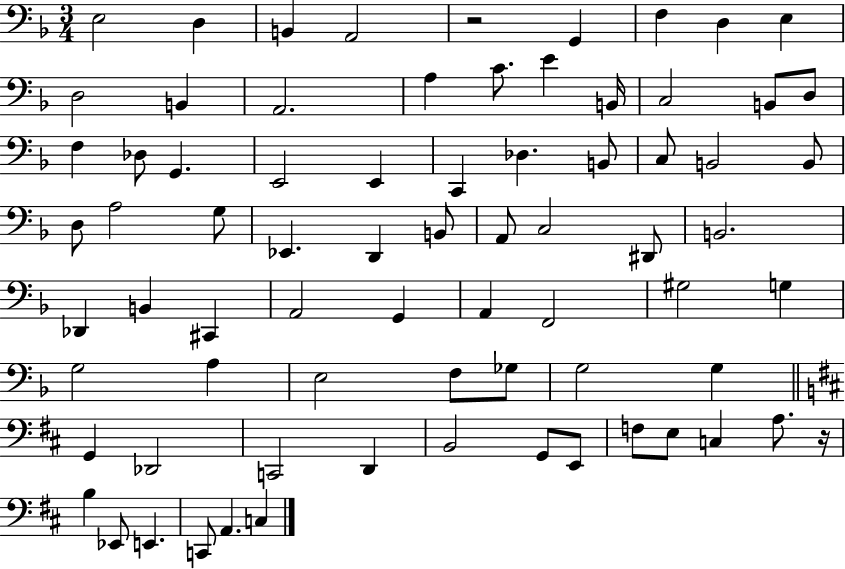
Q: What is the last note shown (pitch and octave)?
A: C3